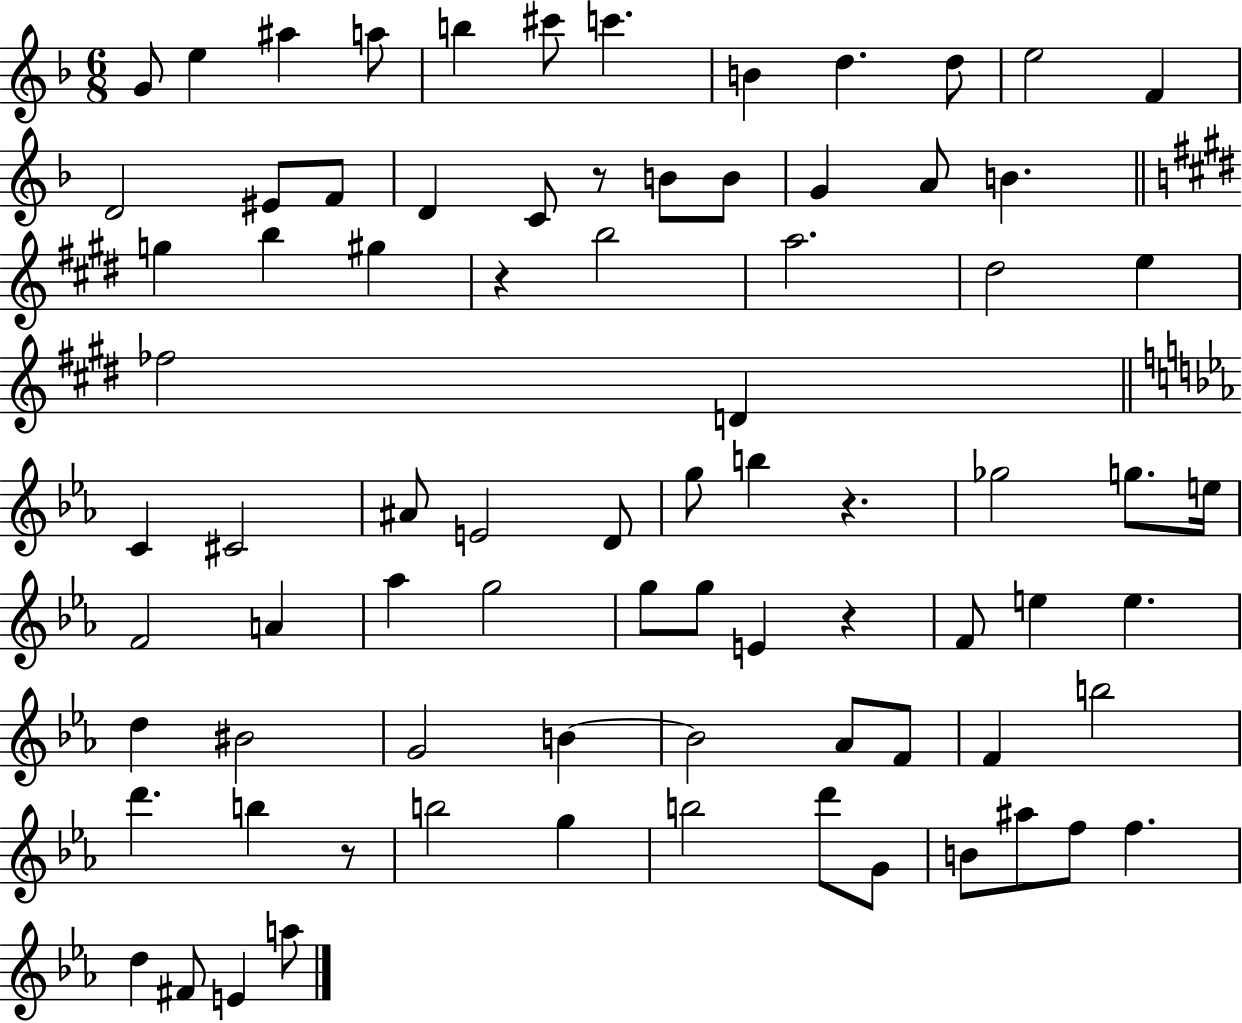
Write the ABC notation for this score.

X:1
T:
M:6/8
L:1/8
K:F
G e2 ^a2 =a | =b2 ^c' =c'3 | =B2 d3 d | e4 F2 |
D4 ^E F | D2 C z =B =B | G2 A =B3 ||
K:E
=g2 b2 ^g2 | z2 b4 | a6 | d4 e2 |
_f4 =D2 ||
K:Cm
C2 ^C4 | ^A =E4 D | g =b2 z3 | _g4 =g3/2 =e/2 |
F4 =A2 | a2 g4 | g g =E2 z2 | F =e2 =e3 |
d2 ^B4 | G4 =B2- | =B4 A F | F2 =b4 |
d'3 =b2 z | =b4 g2 | =b4 d' G | =B ^a f f3 |
d2 ^F =E2 =a |]